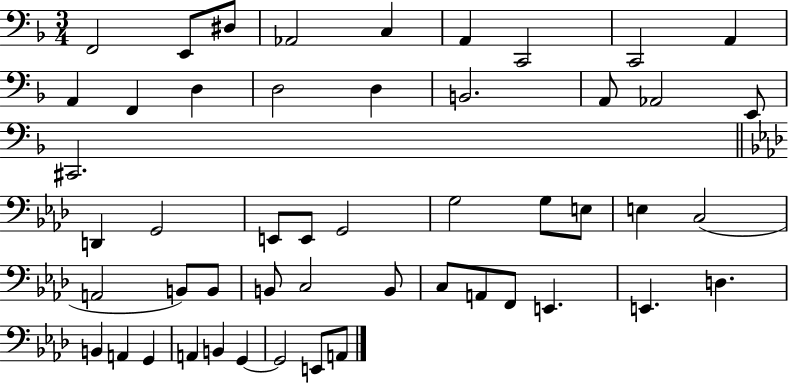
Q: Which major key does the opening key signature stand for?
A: F major